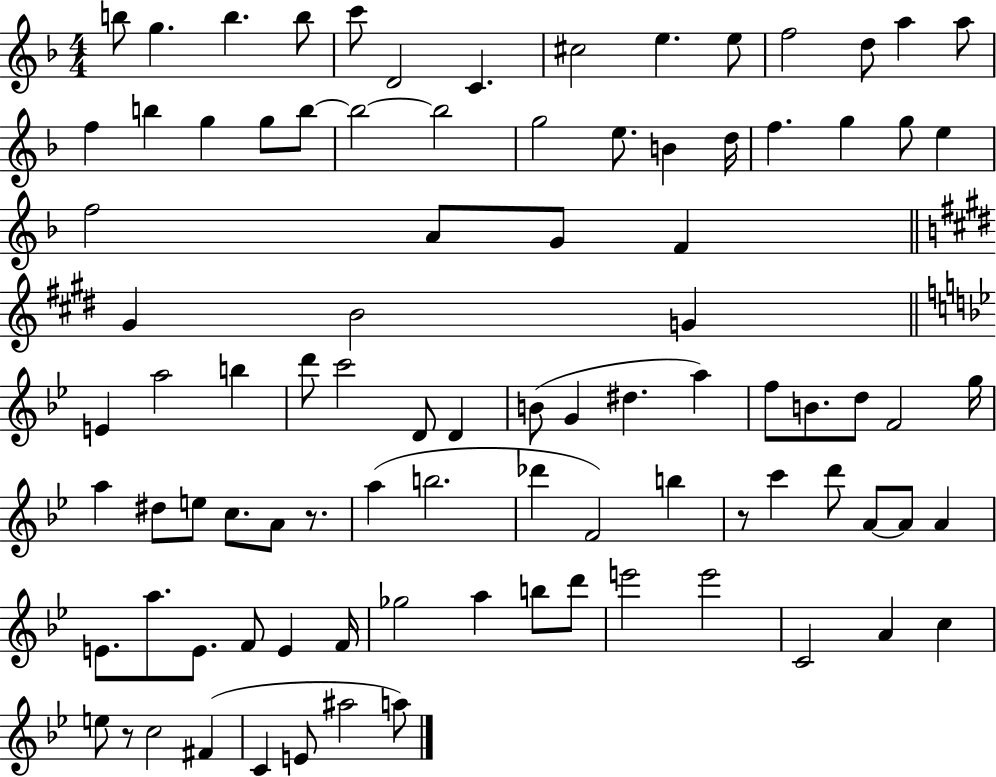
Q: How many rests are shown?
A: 3